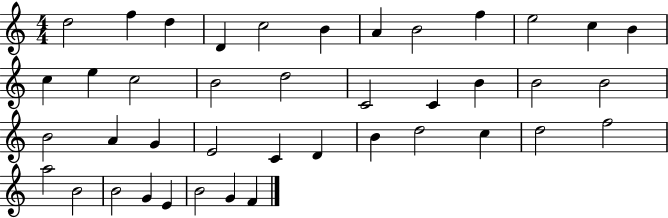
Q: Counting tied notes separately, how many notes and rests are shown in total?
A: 41